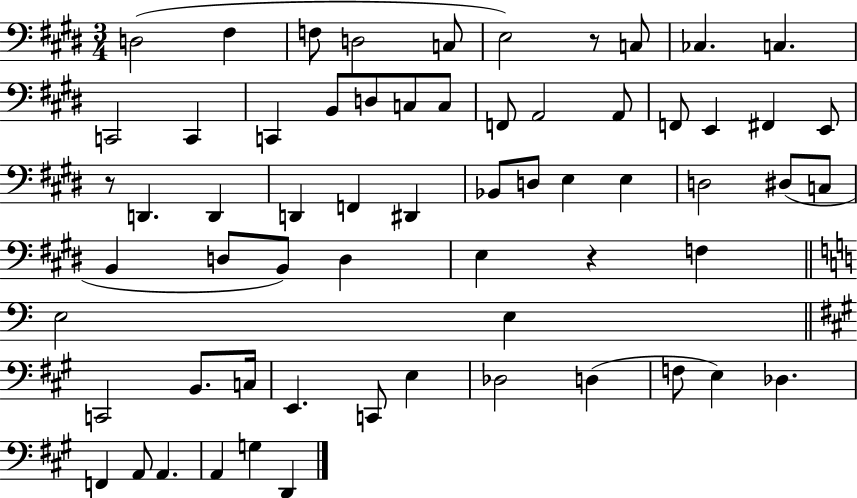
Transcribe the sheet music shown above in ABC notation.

X:1
T:
M:3/4
L:1/8
K:E clef=bass
(=D,4 F,2 | =F, =D,4 =C, | E,4) z =C, | _C,3 =C,3 |
=C,,4 =C,,2 | =C,,2 B,, =D, =C, =C, | =F,, A,,4 A,, | =F,, E,,2 ^F,,2 E,, |
z =D,,3 =D,,2 | =D,,2 =F,,2 ^D,,2 | _B,, =D, E,2 E,2 | =D,4 (^D, =C, |
B,,2 =D, B,,) =D,2 | E,2 z2 =F,2 ||
K:C clef=bass
E,4 E,2 ||
K:A clef=bass
=C,,4 B,,3/2 =C,/2 | E,,3 =C,, E,2 | _D,4 (=D,2 | =F, E,2) _D,3 |
=F,,2 A,, A,,3 | A,,2 =G,2 D,,2 |]